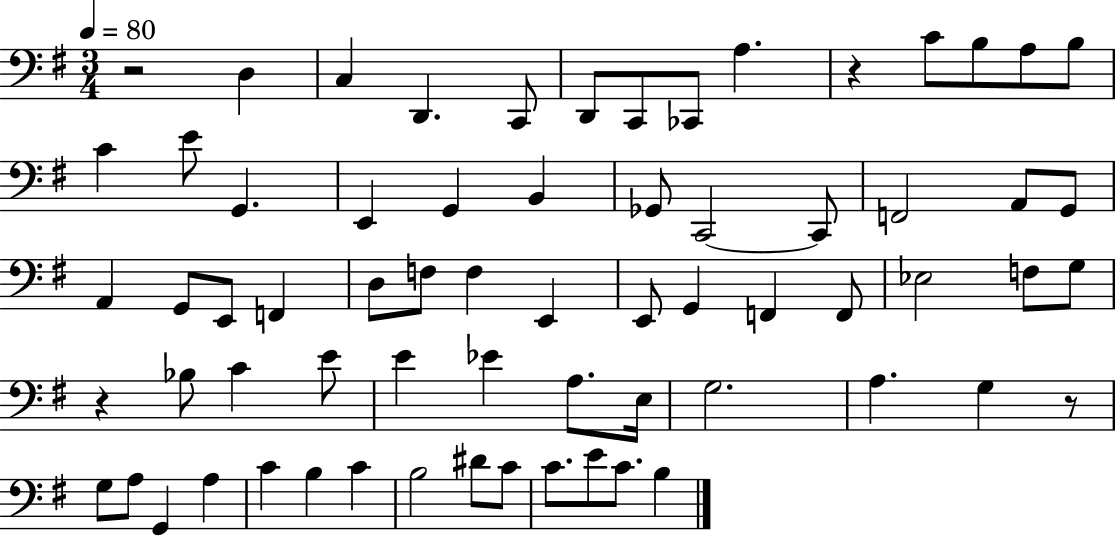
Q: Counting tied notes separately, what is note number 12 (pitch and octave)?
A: B3